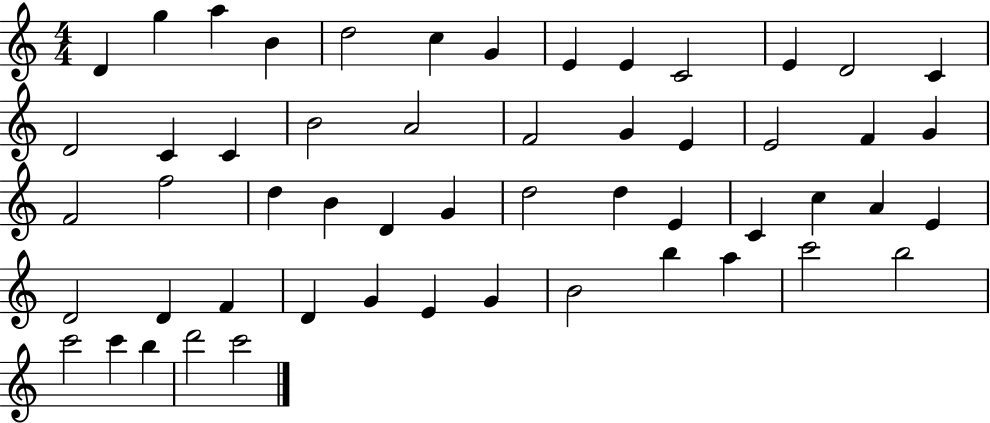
X:1
T:
M:4/4
L:1/8
K:C
D2 g2 a2 B2 | d4 c2 G2 | E2 E2 C4 | E2 D4 C2 |
D4 C2 C2 | B4 A4 | F4 G2 E2 | E4 F2 G2 |
F4 f4 | d2 B2 D2 G2 | d4 d2 E2 | C2 c2 A2 E2 |
D4 D2 F2 | D2 G2 E2 G2 | B4 b2 a2 | c'4 b4 |
c'4 c'2 b2 | d'4 c'4 |]